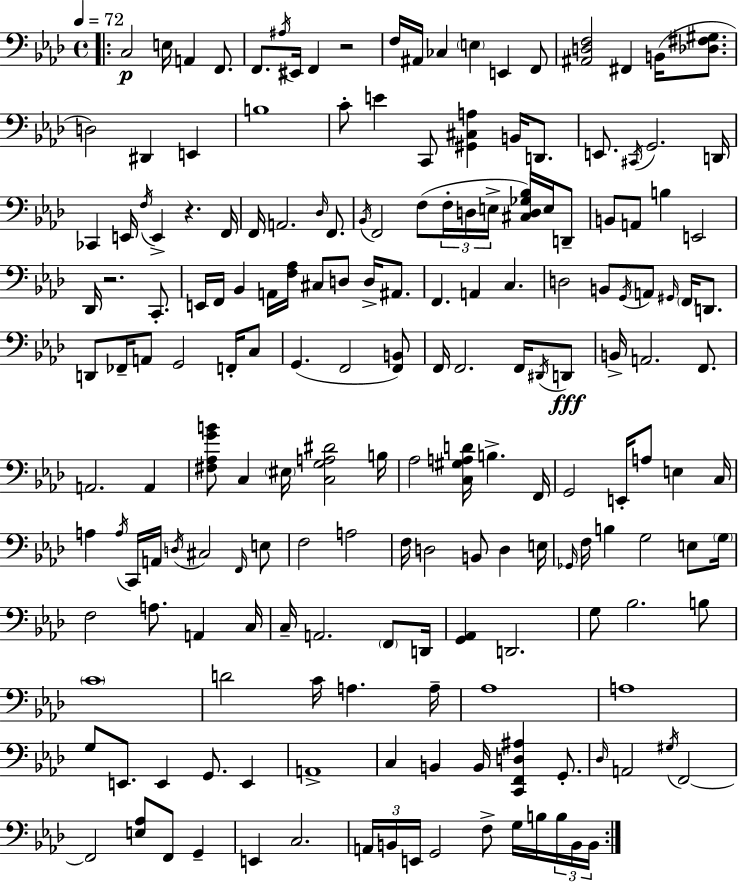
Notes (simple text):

C3/h E3/s A2/q F2/e. F2/e. {A#3/s} E#2/s F2/q R/h F3/s A#2/s Cb3/q E3/q E2/q F2/e [A#2,D3,F3]/h F#2/q B2/s [Db3,F#3,G#3]/e. D3/h D#2/q E2/q B3/w C4/e E4/q C2/e [G#2,C#3,A3]/q B2/s D2/e. E2/e. {C#2/s} G2/h. D2/s Cb2/q E2/s {F3/s} E2/q R/q. F2/s F2/s A2/h. {Db3/s} F2/e. {Bb2/s} F2/h F3/e 3(F3/s D3/s E3/s) [C#3,D3,Gb3,Bb3]/s E3/s D2/e B2/e A2/e B3/q E2/h Db2/s R/h. C2/e. E2/s F2/s Bb2/q A2/s [F3,Ab3]/s C#3/e D3/e D3/s A#2/e. F2/q. A2/q C3/q. D3/h B2/e {G2/s} A2/e {G#2/s} F2/s D2/e. D2/e Fb2/s A2/e G2/h F2/s C3/e G2/q. F2/h [F2,B2]/e F2/s F2/h. F2/s {D#2/s} D2/e B2/s A2/h. F2/e. A2/h. A2/q [F#3,Ab3,G4,B4]/e C3/q E#3/s [C3,G3,A3,D#4]/h B3/s Ab3/h [C3,G#3,A3,D4]/s B3/q. F2/s G2/h E2/s A3/e E3/q C3/s A3/q {A3/s} C2/s A2/s {D3/s} C#3/h {F2/s} E3/e F3/h A3/h F3/s D3/h B2/e D3/q E3/s {Gb2/s} F3/s B3/q G3/h E3/e G3/s F3/h A3/e. A2/q C3/s C3/s A2/h. F2/e D2/s [G2,Ab2]/q D2/h. G3/e Bb3/h. B3/e C4/w D4/h C4/s A3/q. A3/s Ab3/w A3/w G3/e E2/e. E2/q G2/e. E2/q A2/w C3/q B2/q B2/s [C2,F2,D3,A#3]/q G2/e. {Db3/s} A2/h {G#3/s} F2/h F2/h [E3,Ab3]/e F2/e G2/q E2/q C3/h. 3(A2/s B2/s E2/s) G2/h F3/e G3/s B3/s 3(B3/s B2/s B2/s)